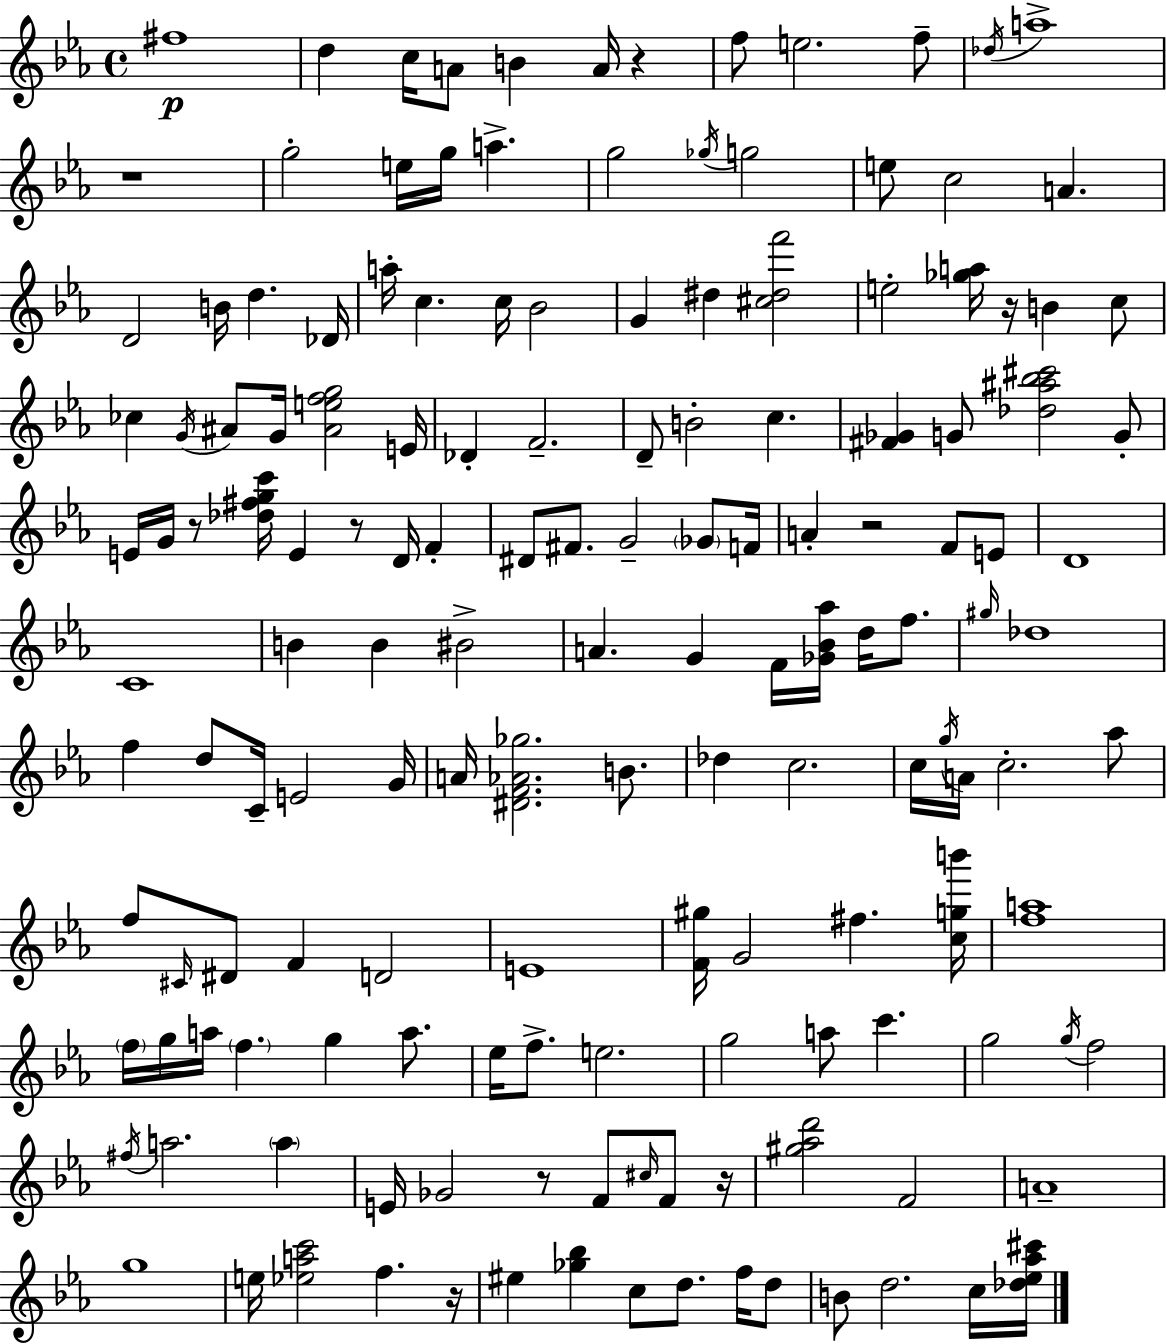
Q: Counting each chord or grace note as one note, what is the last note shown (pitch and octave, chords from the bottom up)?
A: [Db5,Eb5,Ab5,C#6]